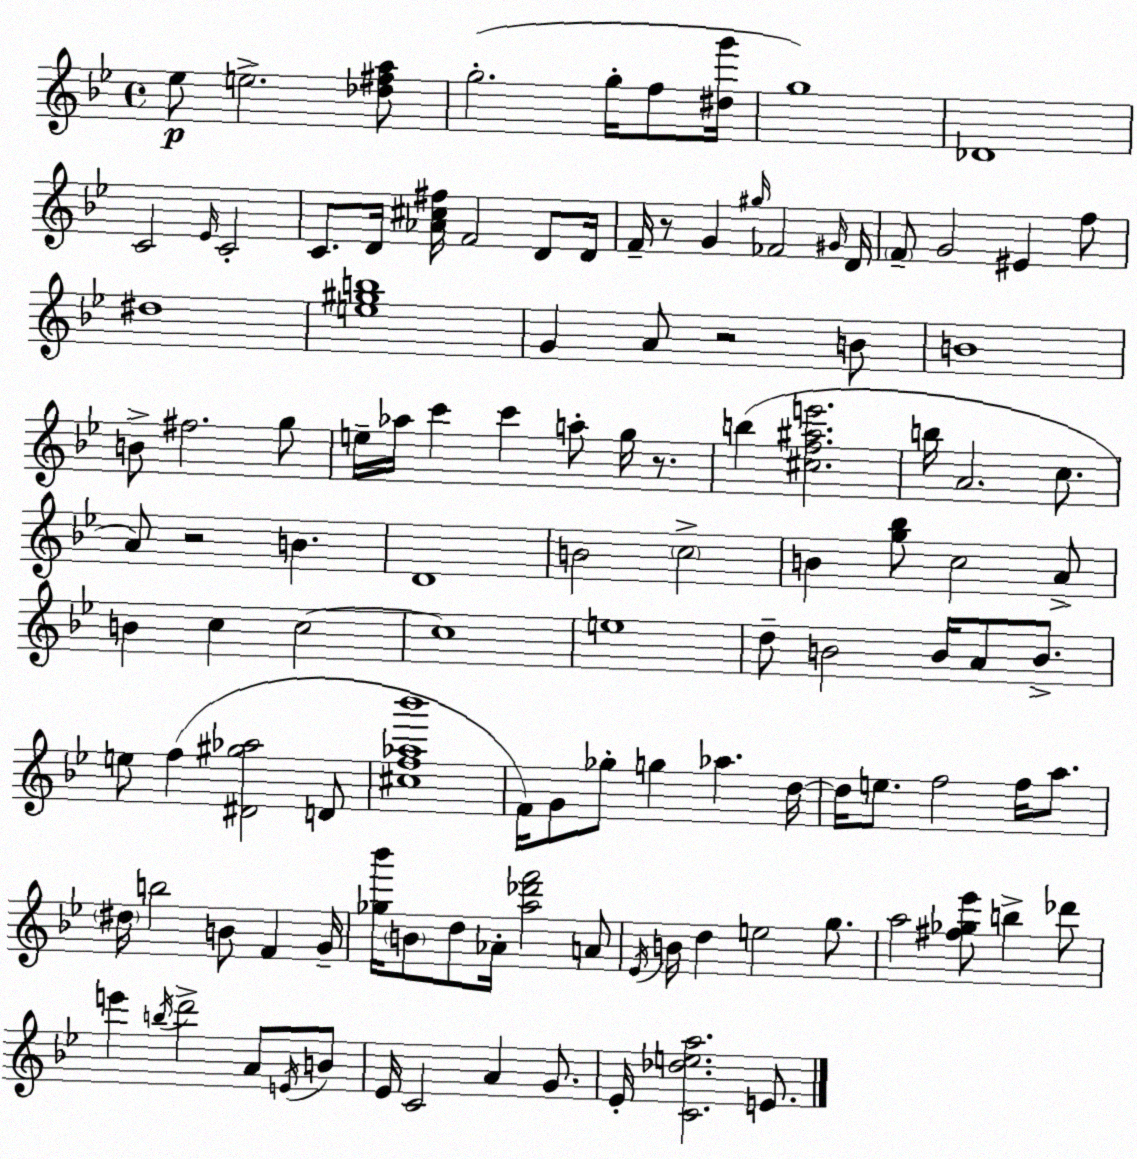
X:1
T:
M:C
L:1/8
K:Gm
!p!e !accent!=e6 [_d^fa] | (.g6 .g/2 f [^dg']/2 | g8) | _D8 |
C4 {E/2} .C4 | C3/2 D/2 [_A^c^f]/2 =F4 D D/2 | !tenuto!F/2 z G2 {^g/2} _F4 {^G/2} D/2 | !tenuto!F G4 ^E2 f |
^d8 | [=e^g=b]8 | G2 A z4 =B | =B8 |
!accent!=B ^f6 g | !tenuto!=e/2 _a/2 c'2 c'2 .=a g/2 z3/2 | (=b2 [^cf^a=e']6 | =b/2 A6 c3/2 |
A) z4 =B3 | D8 | =B4 !accent!c4 | =B2 [g_b] c4 !accent!A |
=B2 c2 c4- | c8 | =e8 | !tenuto!d =B4 =B/2 A !accent!=B3/2 |
=e (f2 [^D^g_a]4 =D | [^cf_ab']8 | F/2) G ._g =g2 _a3 d/2- | d/2 =e3/2 f4 f/2 a3/2 |
^d/2 =b4 =B F2 !tenuto!G/2 | [_gb']/2 =B d ._A/2 [=a_d'f']4 =A | {/E/2} =B/2 d2 =e4 g3/2 | a4 [^f_ge'] !accent!=b2 _d' |
=e'2 {/=b/2} !accent!d'4 A {/=E/2} =B | E/2 C4 A2 G3/2 | .E/2 [C_d=ea]6 =E3/2 |]